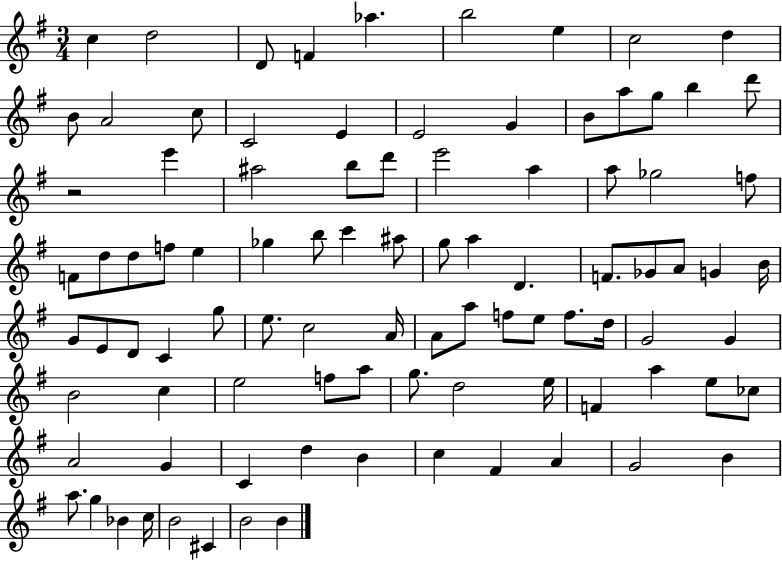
{
  \clef treble
  \numericTimeSignature
  \time 3/4
  \key g \major
  c''4 d''2 | d'8 f'4 aes''4. | b''2 e''4 | c''2 d''4 | \break b'8 a'2 c''8 | c'2 e'4 | e'2 g'4 | b'8 a''8 g''8 b''4 d'''8 | \break r2 e'''4 | ais''2 b''8 d'''8 | e'''2 a''4 | a''8 ges''2 f''8 | \break f'8 d''8 d''8 f''8 e''4 | ges''4 b''8 c'''4 ais''8 | g''8 a''4 d'4. | f'8. ges'8 a'8 g'4 b'16 | \break g'8 e'8 d'8 c'4 g''8 | e''8. c''2 a'16 | a'8 a''8 f''8 e''8 f''8. d''16 | g'2 g'4 | \break b'2 c''4 | e''2 f''8 a''8 | g''8. d''2 e''16 | f'4 a''4 e''8 ces''8 | \break a'2 g'4 | c'4 d''4 b'4 | c''4 fis'4 a'4 | g'2 b'4 | \break a''8. g''4 bes'4 c''16 | b'2 cis'4 | b'2 b'4 | \bar "|."
}